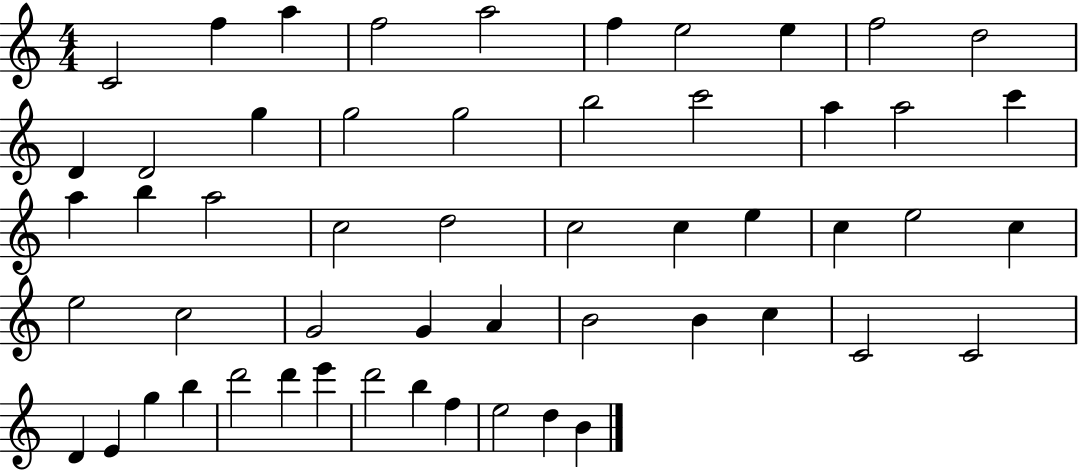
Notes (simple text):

C4/h F5/q A5/q F5/h A5/h F5/q E5/h E5/q F5/h D5/h D4/q D4/h G5/q G5/h G5/h B5/h C6/h A5/q A5/h C6/q A5/q B5/q A5/h C5/h D5/h C5/h C5/q E5/q C5/q E5/h C5/q E5/h C5/h G4/h G4/q A4/q B4/h B4/q C5/q C4/h C4/h D4/q E4/q G5/q B5/q D6/h D6/q E6/q D6/h B5/q F5/q E5/h D5/q B4/q